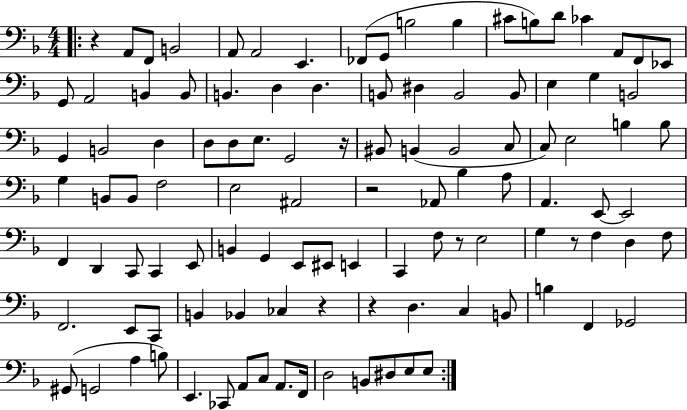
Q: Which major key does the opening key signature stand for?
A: F major